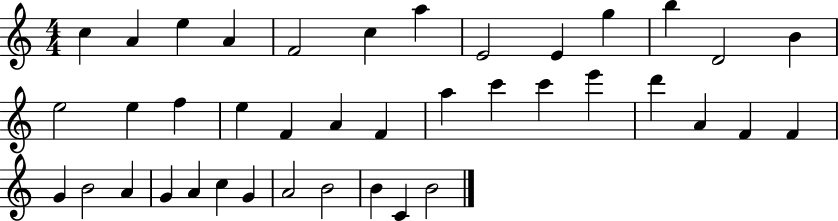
C5/q A4/q E5/q A4/q F4/h C5/q A5/q E4/h E4/q G5/q B5/q D4/h B4/q E5/h E5/q F5/q E5/q F4/q A4/q F4/q A5/q C6/q C6/q E6/q D6/q A4/q F4/q F4/q G4/q B4/h A4/q G4/q A4/q C5/q G4/q A4/h B4/h B4/q C4/q B4/h